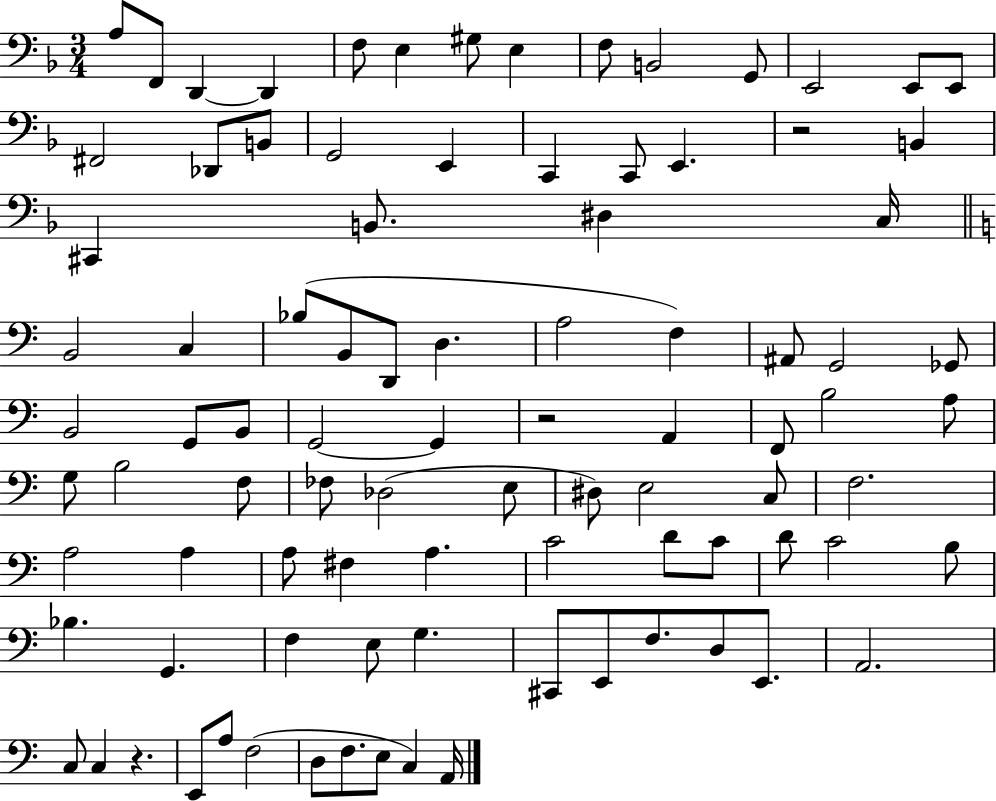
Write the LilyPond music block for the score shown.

{
  \clef bass
  \numericTimeSignature
  \time 3/4
  \key f \major
  a8 f,8 d,4~ d,4 | f8 e4 gis8 e4 | f8 b,2 g,8 | e,2 e,8 e,8 | \break fis,2 des,8 b,8 | g,2 e,4 | c,4 c,8 e,4. | r2 b,4 | \break cis,4 b,8. dis4 c16 | \bar "||" \break \key c \major b,2 c4 | bes8( b,8 d,8 d4. | a2 f4) | ais,8 g,2 ges,8 | \break b,2 g,8 b,8 | g,2~ g,4 | r2 a,4 | f,8 b2 a8 | \break g8 b2 f8 | fes8 des2( e8 | dis8) e2 c8 | f2. | \break a2 a4 | a8 fis4 a4. | c'2 d'8 c'8 | d'8 c'2 b8 | \break bes4. g,4. | f4 e8 g4. | cis,8 e,8 f8. d8 e,8. | a,2. | \break c8 c4 r4. | e,8 a8 f2( | d8 f8. e8 c4) a,16 | \bar "|."
}